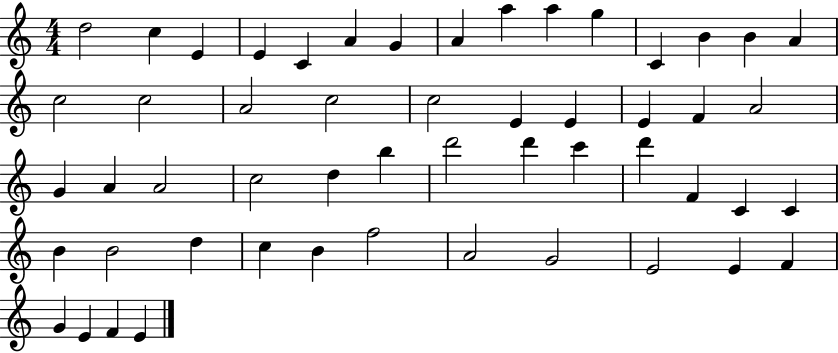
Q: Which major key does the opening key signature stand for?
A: C major